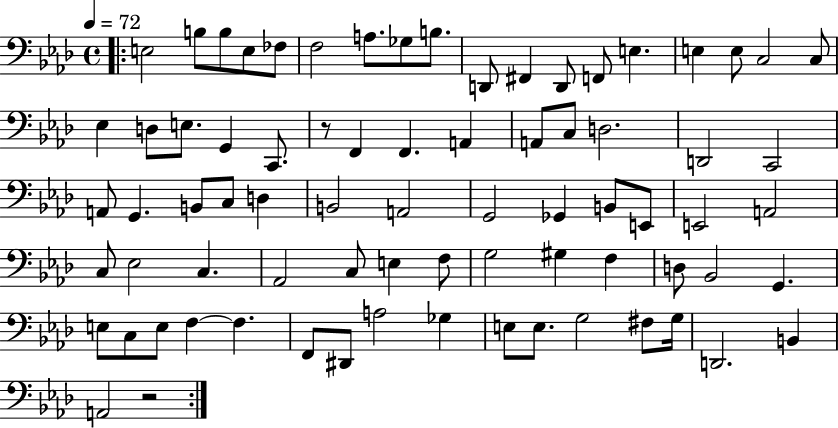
X:1
T:
M:C
L:1/8
Q:1/4=72
K:Ab clef=bass
|: =E,4 =B, =B, =E, _F, | F,4 =A,3/2 _G, =B,3/2 | =D,, ^F,,2 =D,, =F,, =E,3 | =E,2 =E, C,4 C, |
E,2 =D, =E,3/2 G,,2 C,,3/2 | z F,,2 F,,3 =A,,2 | =A,, C, =D,6 | =D,,4 C,,4 |
=A,, G,,3 =B,, C, =D,2 | =B,,4 =A,,4 | G,,4 _G,,2 =B,, =E,, | =E,,4 =A,,4 |
C, E,4 C,3 | A,,4 C, =E,2 F, | G,4 ^G,2 F,2 | =D, B,,4 G,,3 |
=E, C, =E, F,2- F,3 | F,, ^D,, =A,4 _G,2 | =E, =E,3/2 G,4 ^F, G,/2 | =D,,6 =B,,2 |
=A,,4 z4 :|